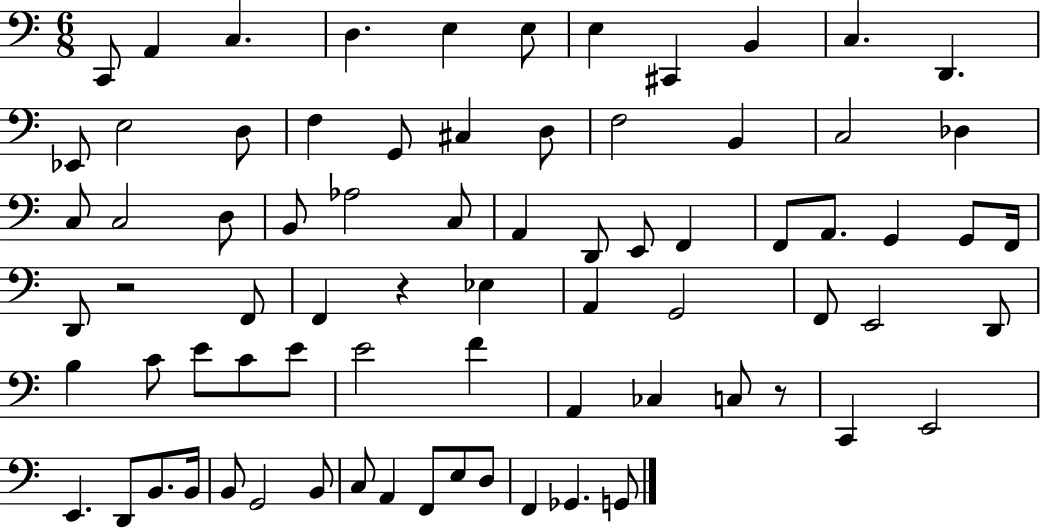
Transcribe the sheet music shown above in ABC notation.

X:1
T:
M:6/8
L:1/8
K:C clef=bass
C,, A,,2 C,3 | D,3 E,2 E, | E,2 ^C,,2 B,,2 | C,3 D,,3 |
_E,, =E,4 D, | F,2 G,, ^C,2 D, | F,4 B,,2 | C,4 _D,2 |
C, C,4 D, | B,, _A,4 C, | A,,2 D,, E,, F,,2 | F,, A,,3/2 G,,2 G,, F,,/2 |
D,, z4 F,, | F,,2 z2 _E,2 | A,,2 G,,4 | F,, E,,4 D,, |
B,2 C E C E | E4 F2 | A,,2 _C,2 =C, z | C,,2 E,,4 |
E,,3 D,, B,,3/2 B,,/2 | B,, G,,4 B,, | C, A,,2 F,, E, D, | F,,2 _G,,3 =G,, |]